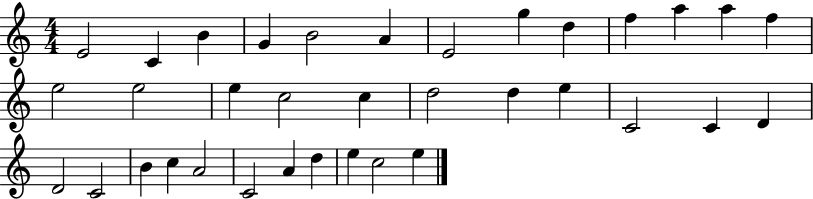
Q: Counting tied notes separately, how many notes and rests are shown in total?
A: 35